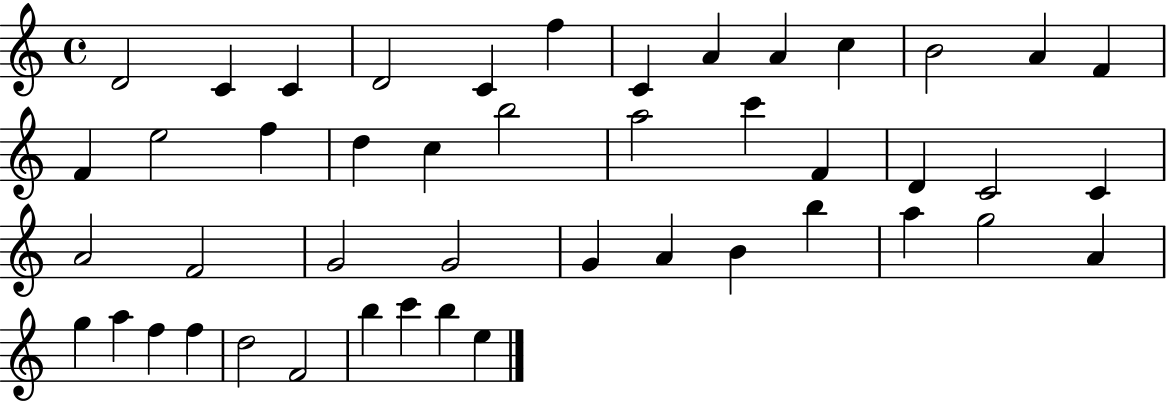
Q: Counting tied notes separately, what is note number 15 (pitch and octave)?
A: E5